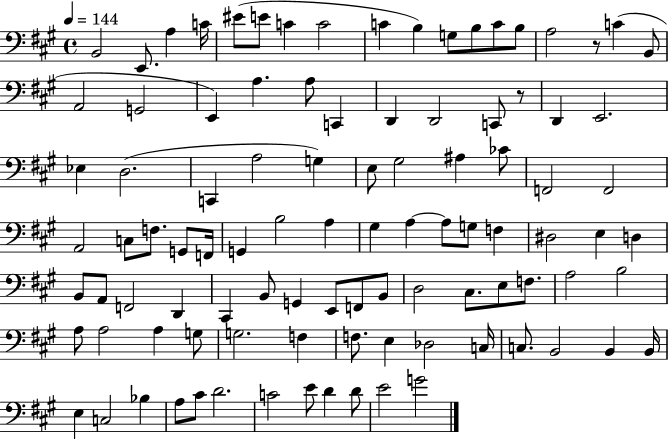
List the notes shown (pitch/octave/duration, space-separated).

B2/h E2/e. A3/q C4/s E#4/e E4/e C4/q C4/h C4/q B3/q G3/e B3/e C4/e B3/e A3/h R/e C4/q B2/e A2/h G2/h E2/q A3/q. A3/e C2/q D2/q D2/h C2/e R/e D2/q E2/h. Eb3/q D3/h. C2/q A3/h G3/q E3/e G#3/h A#3/q Cb4/e F2/h F2/h A2/h C3/e F3/e. G2/e F2/s G2/q B3/h A3/q G#3/q A3/q A3/e G3/e F3/q D#3/h E3/q D3/q B2/e A2/e F2/h D2/q C#2/q B2/e G2/q E2/e F2/e B2/e D3/h C#3/e. E3/e F3/e. A3/h B3/h A3/e A3/h A3/q G3/e G3/h. F3/q F3/e. E3/q Db3/h C3/s C3/e. B2/h B2/q B2/s E3/q C3/h Bb3/q A3/e C#4/e D4/h. C4/h E4/e D4/q D4/e E4/h G4/h